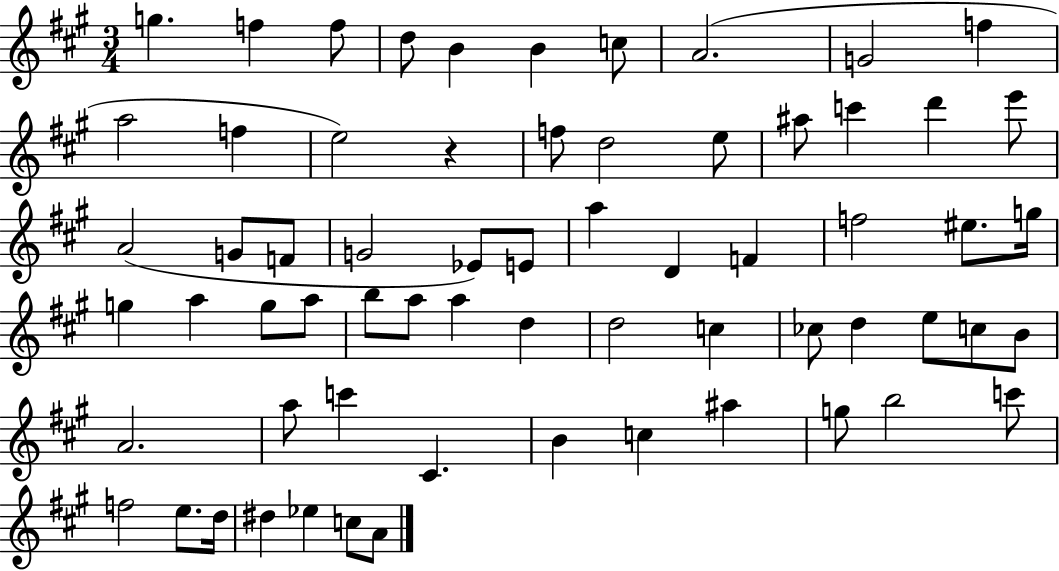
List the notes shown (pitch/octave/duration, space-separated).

G5/q. F5/q F5/e D5/e B4/q B4/q C5/e A4/h. G4/h F5/q A5/h F5/q E5/h R/q F5/e D5/h E5/e A#5/e C6/q D6/q E6/e A4/h G4/e F4/e G4/h Eb4/e E4/e A5/q D4/q F4/q F5/h E#5/e. G5/s G5/q A5/q G5/e A5/e B5/e A5/e A5/q D5/q D5/h C5/q Cb5/e D5/q E5/e C5/e B4/e A4/h. A5/e C6/q C#4/q. B4/q C5/q A#5/q G5/e B5/h C6/e F5/h E5/e. D5/s D#5/q Eb5/q C5/e A4/e